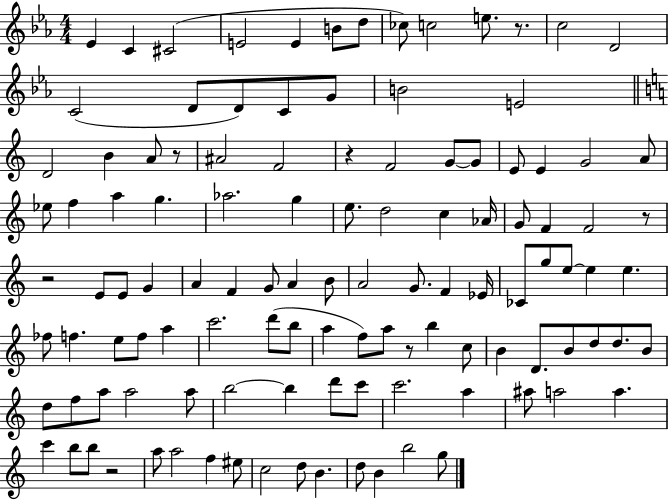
X:1
T:
M:4/4
L:1/8
K:Eb
E2 C2 (^C4 | =E4 =E2 =B d | _c) =c4 =e3/2 z3/2 | c4 D4 |
(C4 D D) C G | =B4 =E4 ||
K:Am
D4 B2 A z | ^A4 F4 | z2 F4 G- G | E E2 G4 A |
_e f2 a2 g3 | _a6 g2 | e3/2 d4 c2 _A/2 | G F2 F4 z |
z4 E E G2 | A2 F2 G A2 B | A4 G3/2 F2 _E/2 | _C g e- e2 e3 |
_f =f3 e =f a2 | c'6 (d' b | a2 f) a z b2 c | B2 D3/2 B d d3/2 B |
d f a a4 a | b4- b2 d' c' | c'6 a2 | ^a =a4 =a3 |
c'2 b b z4 | a a4 f2 ^e | c4 d B3 | d B2 b4 g |]